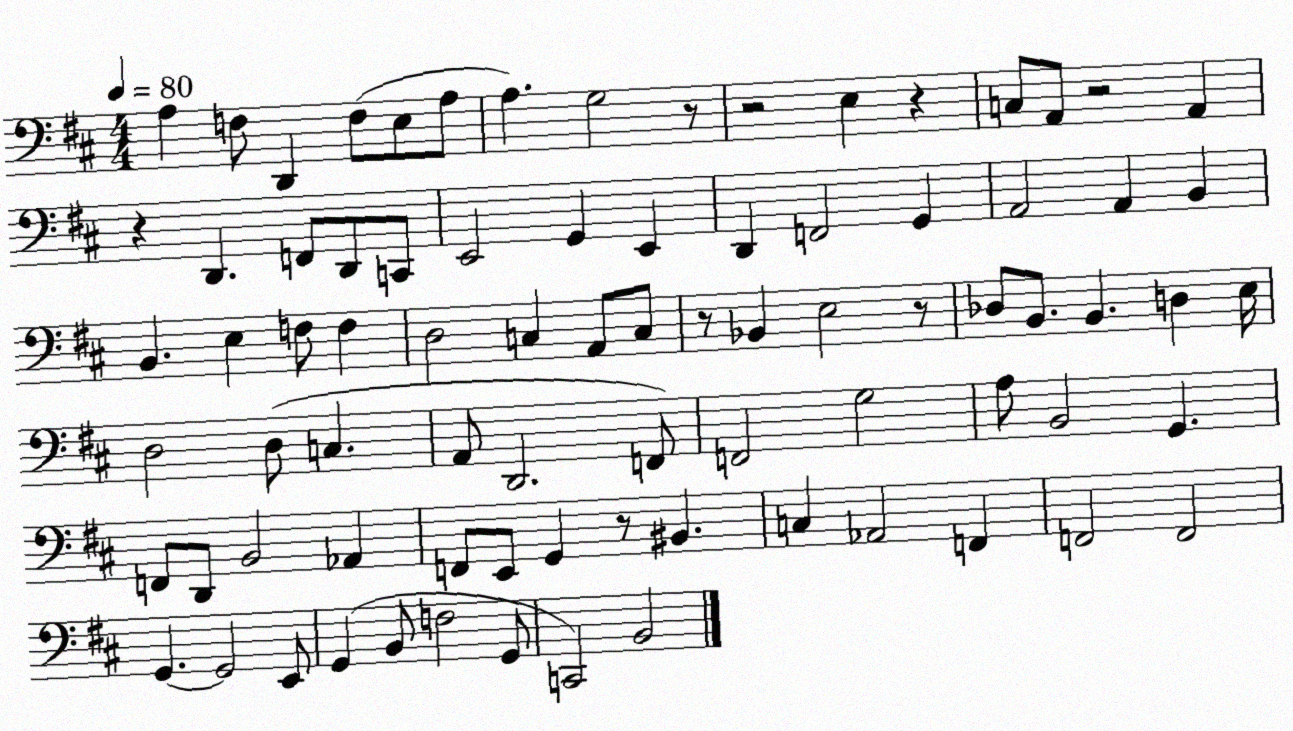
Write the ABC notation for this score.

X:1
T:
M:4/4
L:1/8
Q:1/4=80
K:D clef=bass
A,2 =F, D,,2 (=F, E, A, | A,3) G,4 z | z4 E,2 z2 | =C, A,, z4 A,,2 |
z2 D,,3 =F,, D,, =C,, | E,,4 G,,2 E,,2 | D,,2 =F,,4 G,,2 | A,,4 A,,2 B,,2 |
B,,3 E,2 =F, =F,2 | D,4 =C,2 A,, =C, | z _B,,2 E,4 z | _D, B,,3/2 B,,3 =D,2 E,/2 |
D,4 (D, =C,3 | A,, D,,6 =F,,) | =F,,4 G,4 | A, B,,4 G,,3 |
=F,, D,, B,,4 _A,,2 | =F,, E,, G,,2 z ^B,,3 | =C,2 _A,,4 =F,,2 | =F,,4 =F,,4 |
G,,3- G,,4 E,, | (G,,2 B,, =F,4 G,, | =C,,4) B,,4 |]